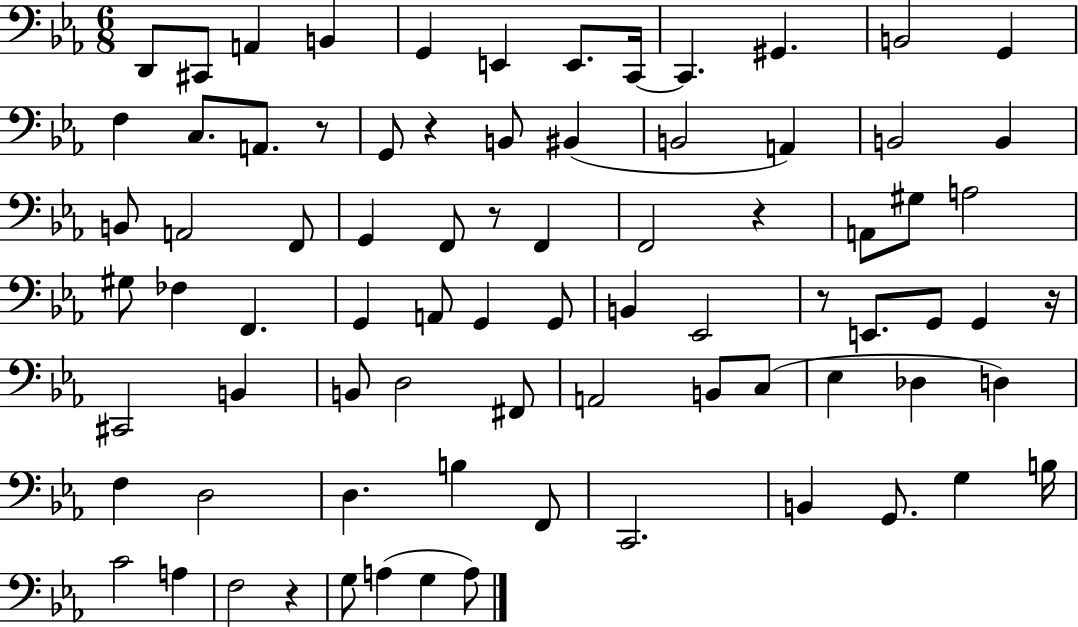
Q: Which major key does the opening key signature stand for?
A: Eb major